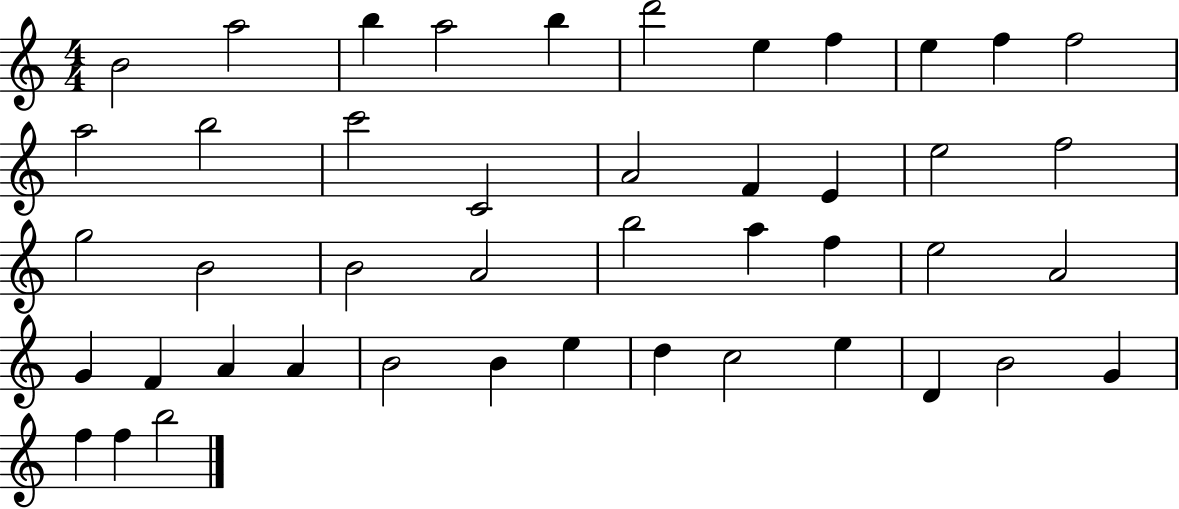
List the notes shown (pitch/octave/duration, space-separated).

B4/h A5/h B5/q A5/h B5/q D6/h E5/q F5/q E5/q F5/q F5/h A5/h B5/h C6/h C4/h A4/h F4/q E4/q E5/h F5/h G5/h B4/h B4/h A4/h B5/h A5/q F5/q E5/h A4/h G4/q F4/q A4/q A4/q B4/h B4/q E5/q D5/q C5/h E5/q D4/q B4/h G4/q F5/q F5/q B5/h